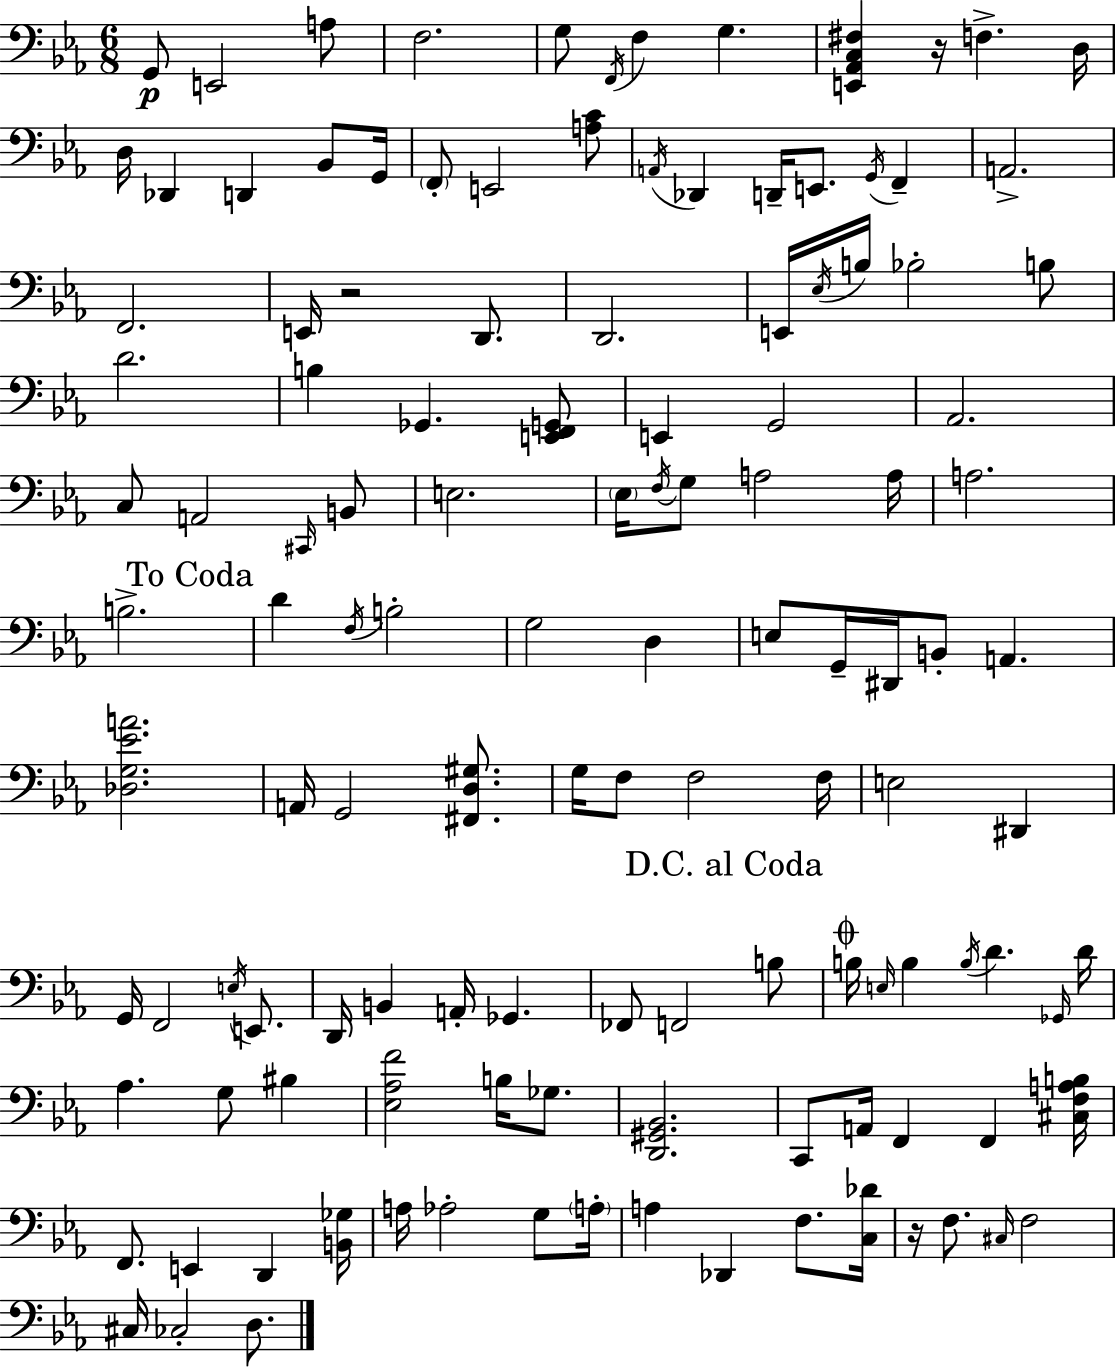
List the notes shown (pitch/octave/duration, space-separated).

G2/e E2/h A3/e F3/h. G3/e {F2/s} F3/q G3/q. [E2,Ab2,C3,F#3]/q R/s F3/q. D3/s D3/s Db2/q D2/q Bb2/e G2/s F2/e E2/h [A3,C4]/e {A2/s} Db2/q D2/s E2/e. {G2/s} F2/q A2/h. F2/h. E2/s R/h D2/e. D2/h. E2/s {Eb3/s} B3/s Bb3/h B3/e D4/h. B3/q Gb2/q. [E2,F2,G2]/e E2/q G2/h Ab2/h. C3/e A2/h {C#2/s} B2/e E3/h. Eb3/s {F3/s} G3/e A3/h A3/s A3/h. B3/h. D4/q {F3/s} B3/h G3/h D3/q E3/e G2/s D#2/s B2/e A2/q. [Db3,G3,Eb4,A4]/h. A2/s G2/h [F#2,D3,G#3]/e. G3/s F3/e F3/h F3/s E3/h D#2/q G2/s F2/h {E3/s} E2/e. D2/s B2/q A2/s Gb2/q. Fb2/e F2/h B3/e B3/s {E3/s} B3/q {B3/s} D4/q. {Gb2/s} D4/s Ab3/q. G3/e B#3/q [Eb3,Ab3,F4]/h B3/s Gb3/e. [D2,G#2,Bb2]/h. C2/e A2/s F2/q F2/q [C#3,F3,A3,B3]/s F2/e. E2/q D2/q [B2,Gb3]/s A3/s Ab3/h G3/e A3/s A3/q Db2/q F3/e. [C3,Db4]/s R/s F3/e. {C#3/s} F3/h C#3/s Cb3/h D3/e.